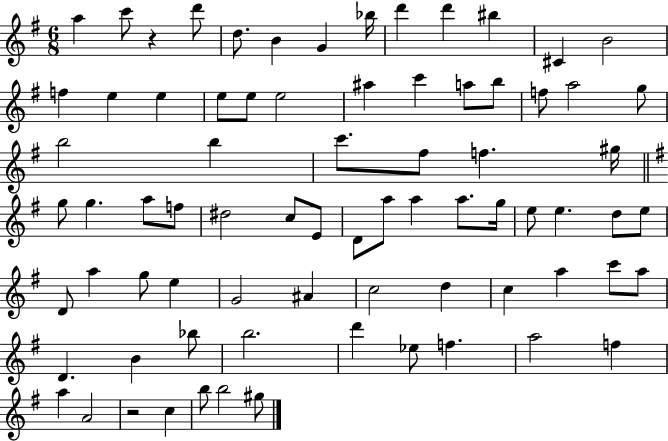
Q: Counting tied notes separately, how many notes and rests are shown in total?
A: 76